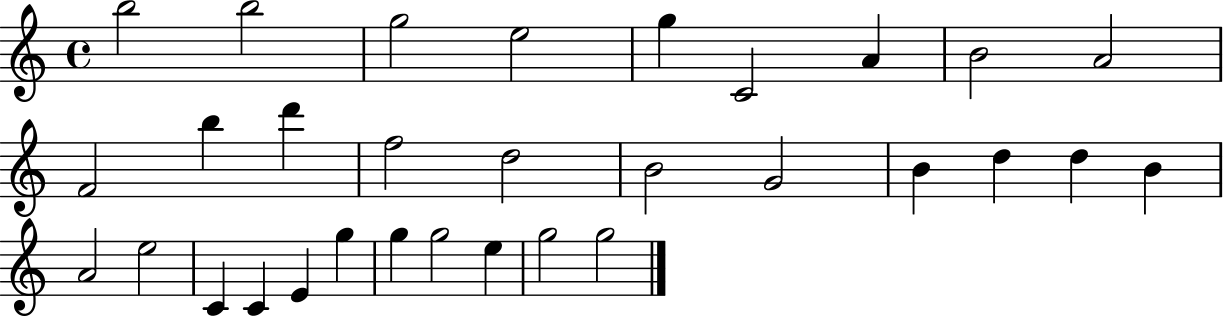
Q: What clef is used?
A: treble